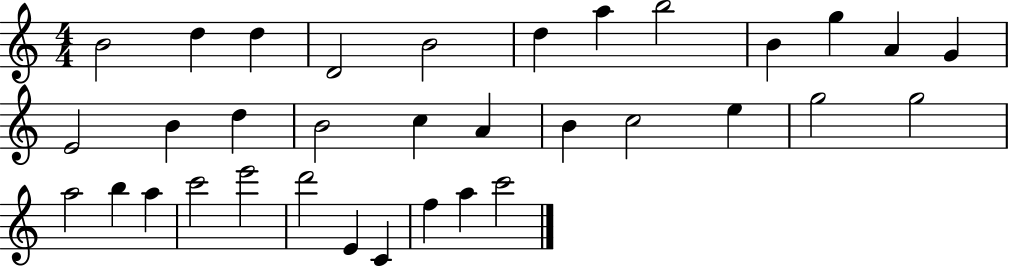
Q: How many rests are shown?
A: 0